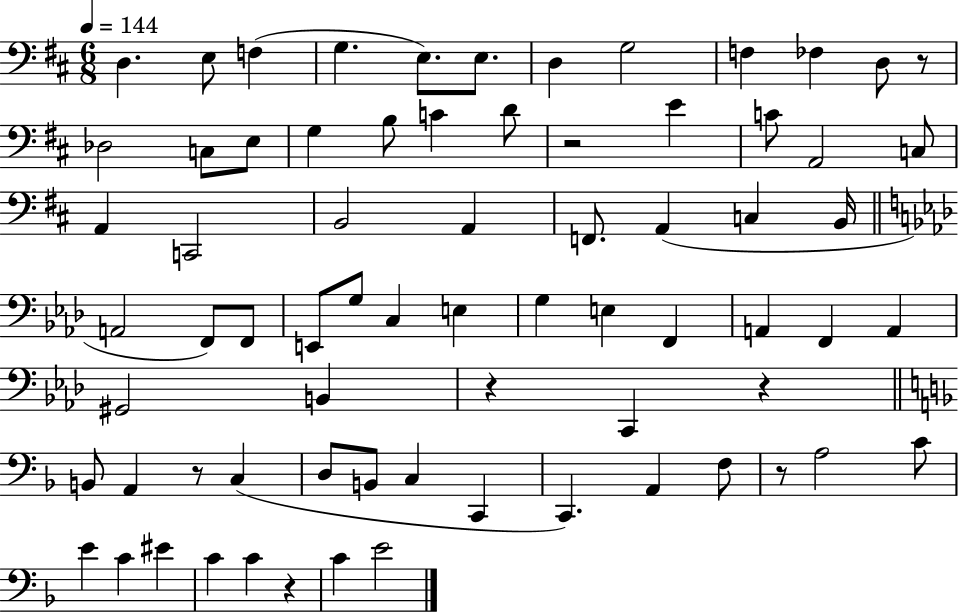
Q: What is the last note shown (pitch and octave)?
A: E4